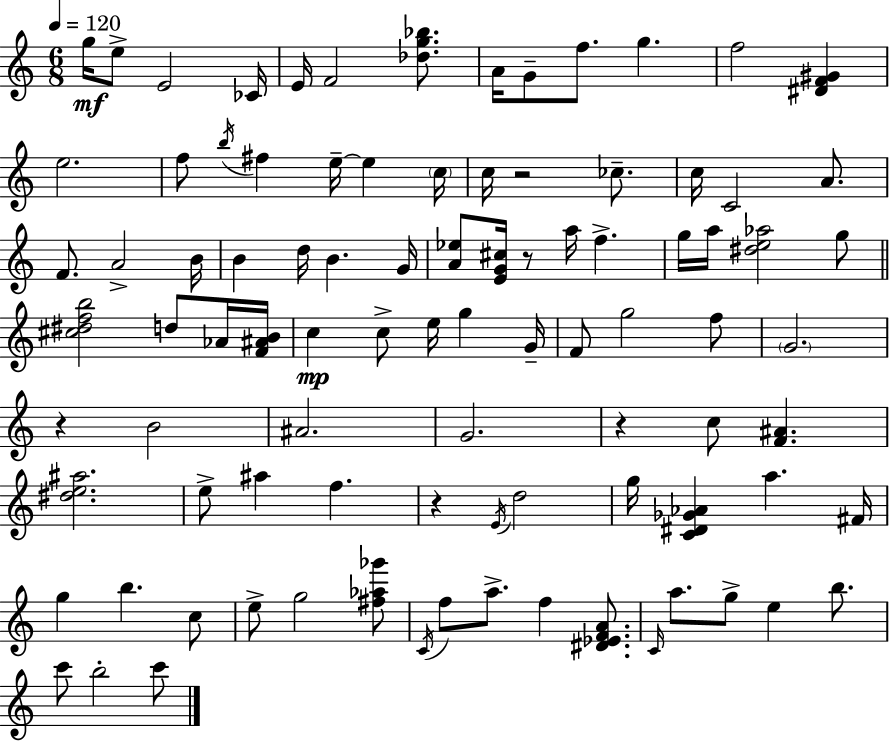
{
  \clef treble
  \numericTimeSignature
  \time 6/8
  \key a \minor
  \tempo 4 = 120
  g''16\mf e''8-> e'2 ces'16 | e'16 f'2 <des'' g'' bes''>8. | a'16 g'8-- f''8. g''4. | f''2 <dis' f' gis'>4 | \break e''2. | f''8 \acciaccatura { b''16 } fis''4 e''16--~ e''4 \parenthesize c''16 | c''16 r2 ces''8.-- | c''16 c'2 a'8. | \break f'8. a'2-> b'16 | b'4 d''16 b'4. g'16 | <a' ees''>8 <e' g' cis''>16 r8 a''16 f''4.-> | g''16 a''16 <dis'' e'' aes''>2 g''8 | \break \bar "||" \break \key a \minor <cis'' dis'' f'' b''>2 d''8 aes'16 <f' ais' b'>16 | c''4\mp c''8-> e''16 g''4 g'16-- | f'8 g''2 f''8 | \parenthesize g'2. | \break r4 b'2 | ais'2. | g'2. | r4 c''8 <f' ais'>4. | \break <dis'' e'' ais''>2. | e''8-> ais''4 f''4. | r4 \acciaccatura { e'16 } d''2 | g''16 <c' dis' ges' aes'>4 a''4. fis'16 | \break g''4 b''4. c''8 | e''8-> g''2 <fis'' aes'' ges'''>8 | \acciaccatura { c'16 } f''8 a''8.-> f''4 <dis' ees' f' a'>8. | \grace { c'16 } a''8. g''8-> e''4 b''8. | \break c'''8 b''2-. c'''8 | \bar "|."
}